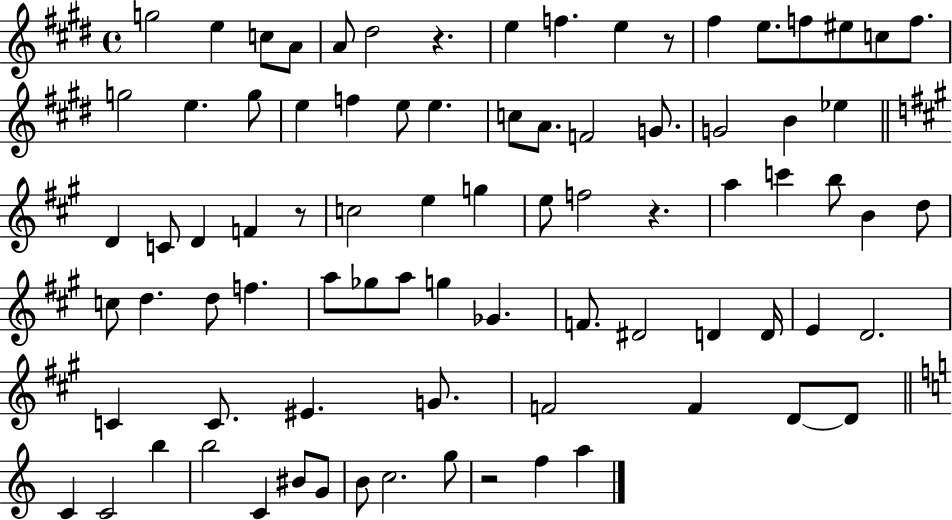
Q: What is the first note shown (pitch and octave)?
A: G5